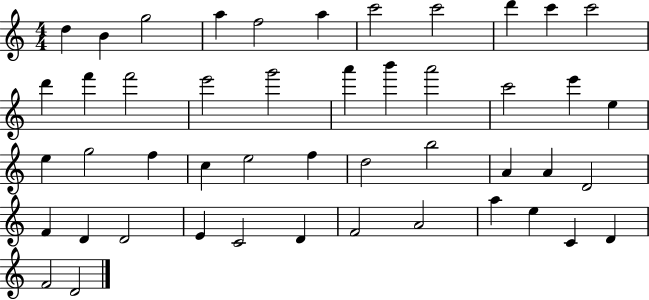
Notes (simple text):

D5/q B4/q G5/h A5/q F5/h A5/q C6/h C6/h D6/q C6/q C6/h D6/q F6/q F6/h E6/h G6/h A6/q B6/q A6/h C6/h E6/q E5/q E5/q G5/h F5/q C5/q E5/h F5/q D5/h B5/h A4/q A4/q D4/h F4/q D4/q D4/h E4/q C4/h D4/q F4/h A4/h A5/q E5/q C4/q D4/q F4/h D4/h